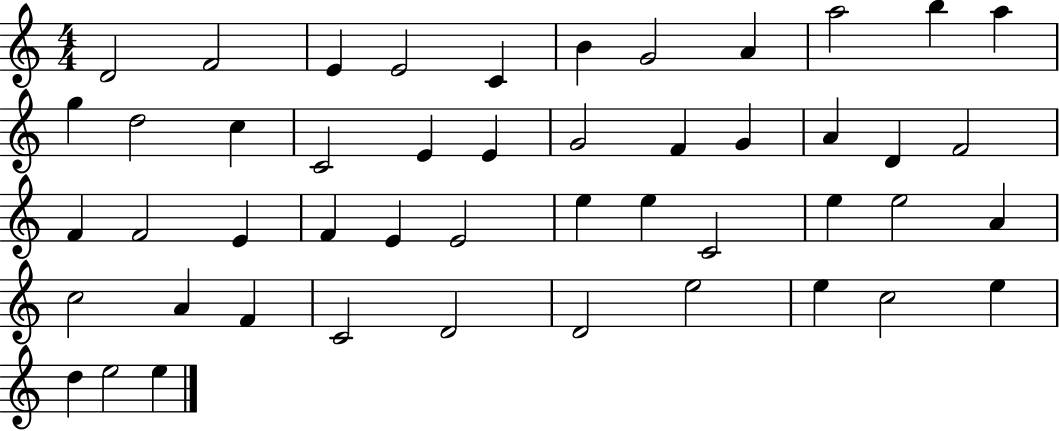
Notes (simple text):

D4/h F4/h E4/q E4/h C4/q B4/q G4/h A4/q A5/h B5/q A5/q G5/q D5/h C5/q C4/h E4/q E4/q G4/h F4/q G4/q A4/q D4/q F4/h F4/q F4/h E4/q F4/q E4/q E4/h E5/q E5/q C4/h E5/q E5/h A4/q C5/h A4/q F4/q C4/h D4/h D4/h E5/h E5/q C5/h E5/q D5/q E5/h E5/q